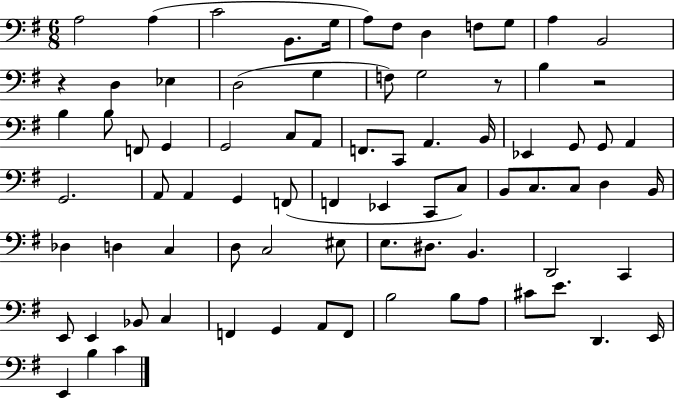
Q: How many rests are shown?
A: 3